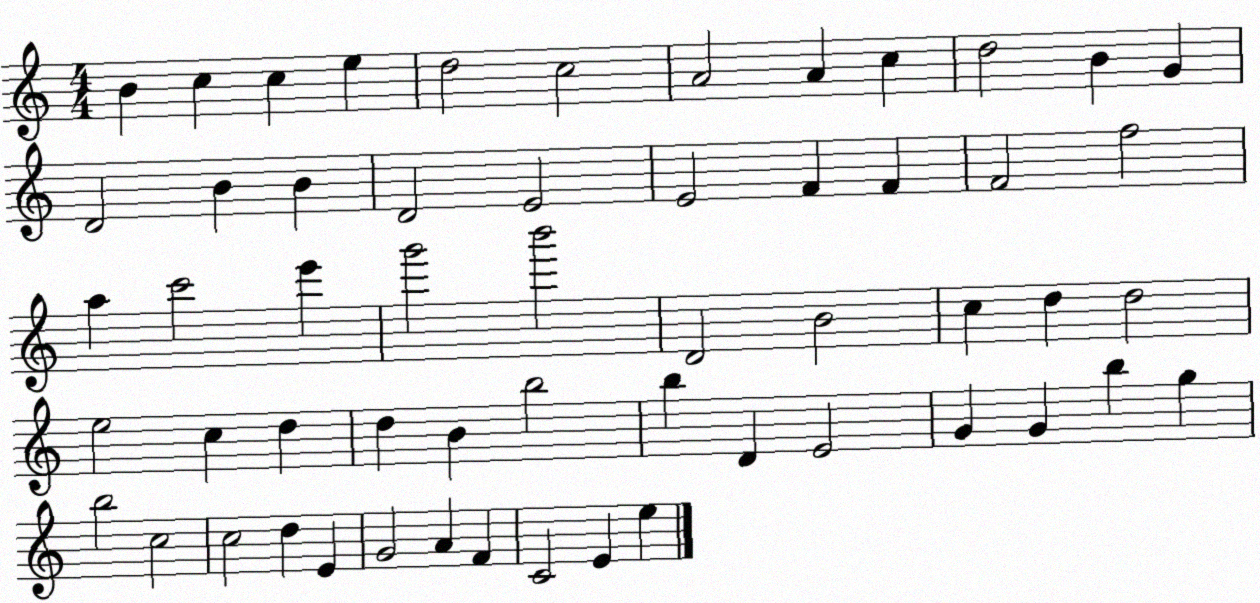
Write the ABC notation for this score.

X:1
T:
M:4/4
L:1/8
K:C
B2 c2 c2 e2 | d4 c4 | A4 A2 c2 | d4 B2 G2 |
D4 B2 B2 | D4 E4 | E4 F2 F2 | F4 f4 |
a2 c'4 e'2 | g'4 b'4 | D4 B4 | c2 d2 d4 |
e4 c2 d2 | d2 B2 b4 | b2 D2 E4 | G2 G2 b2 g2 |
b4 c4 | c4 d2 E2 | G4 A2 F2 | C4 E2 e2 |]